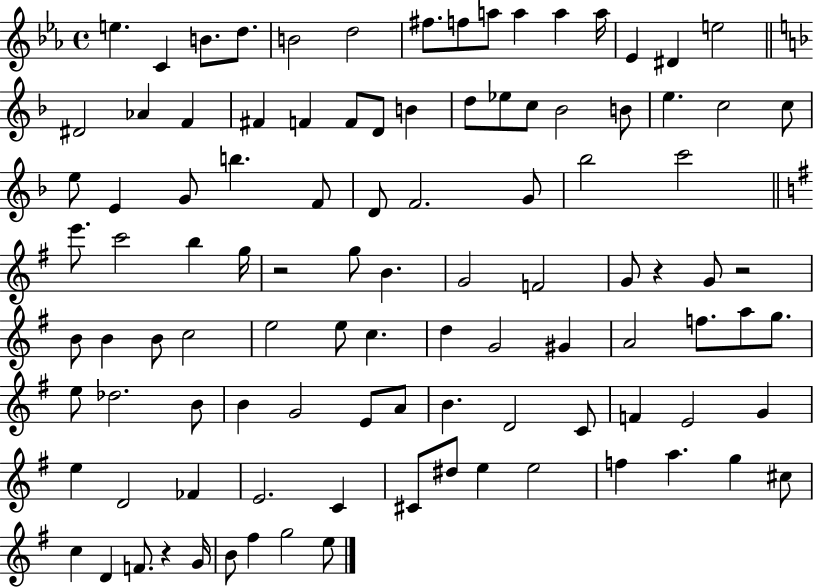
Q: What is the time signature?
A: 4/4